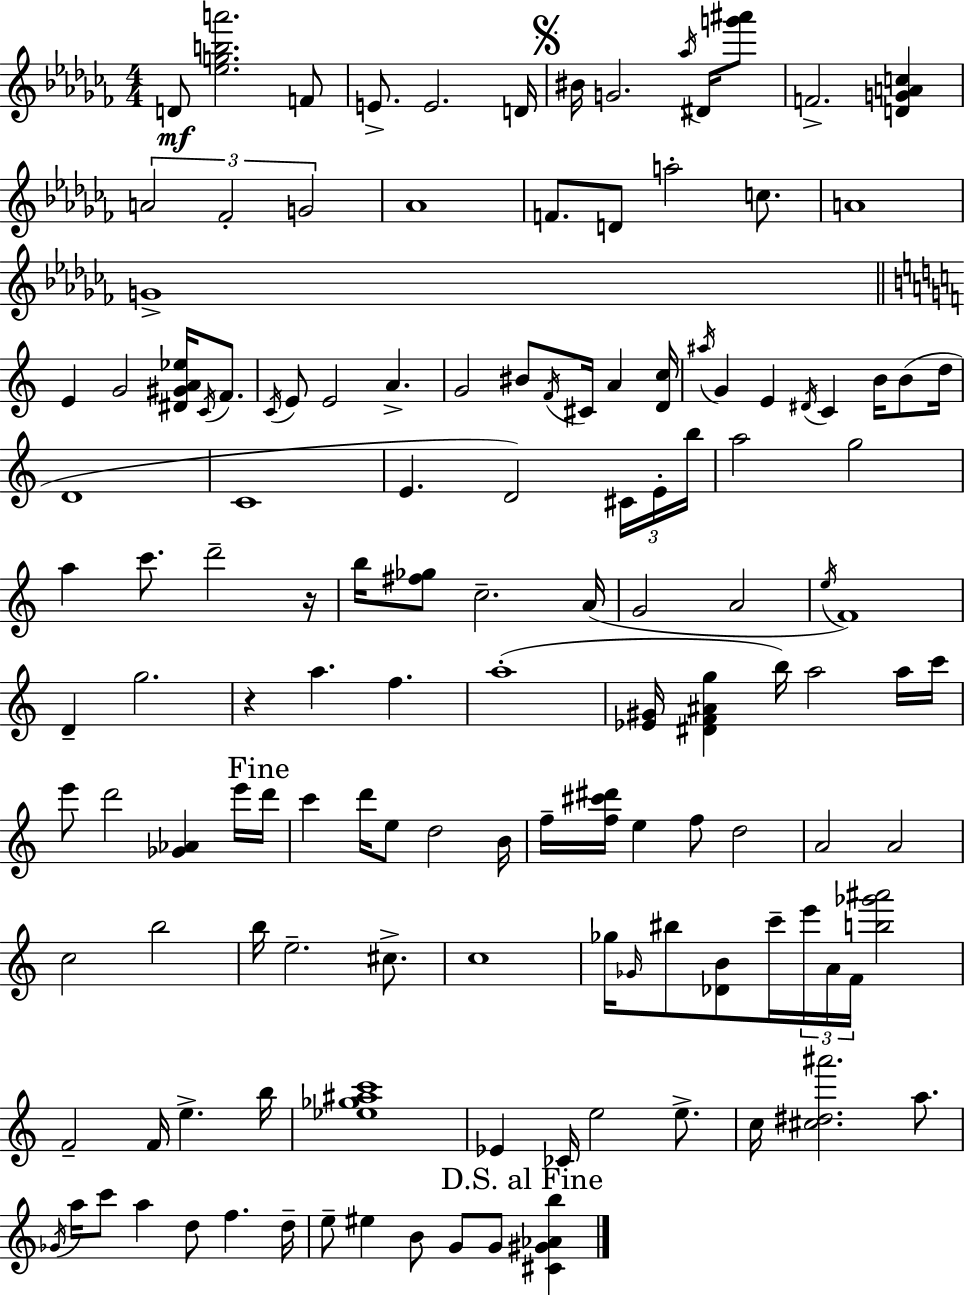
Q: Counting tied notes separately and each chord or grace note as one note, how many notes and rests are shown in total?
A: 136